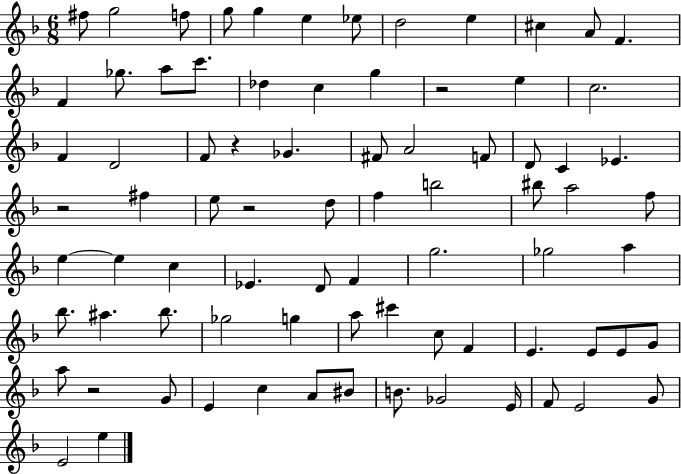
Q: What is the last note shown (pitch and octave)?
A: E5